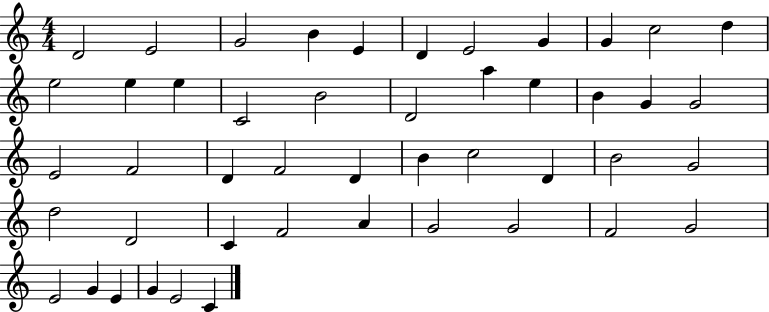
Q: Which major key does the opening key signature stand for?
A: C major